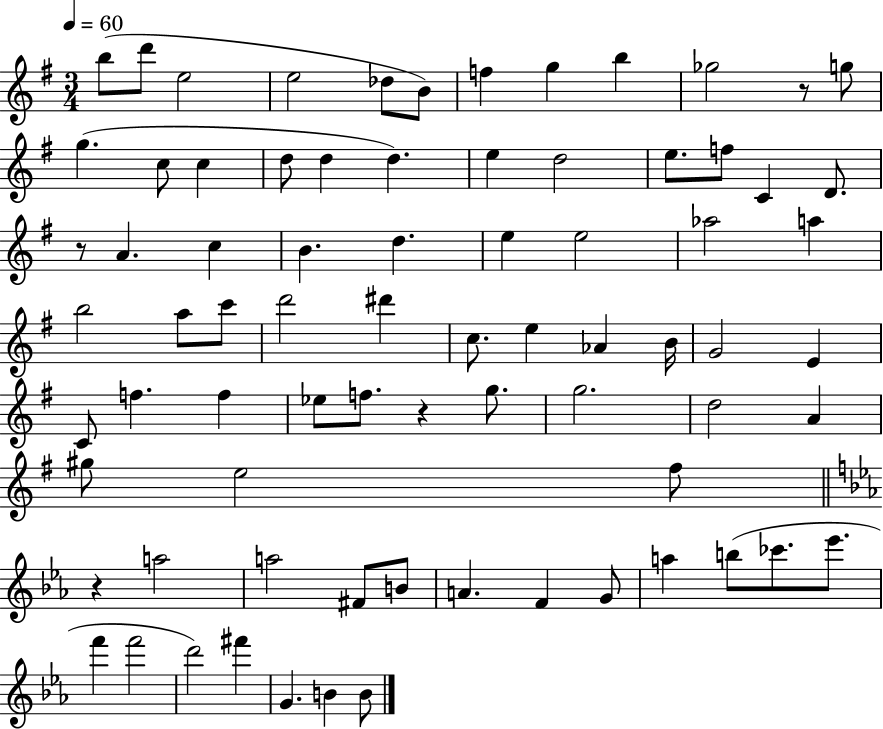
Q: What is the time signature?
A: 3/4